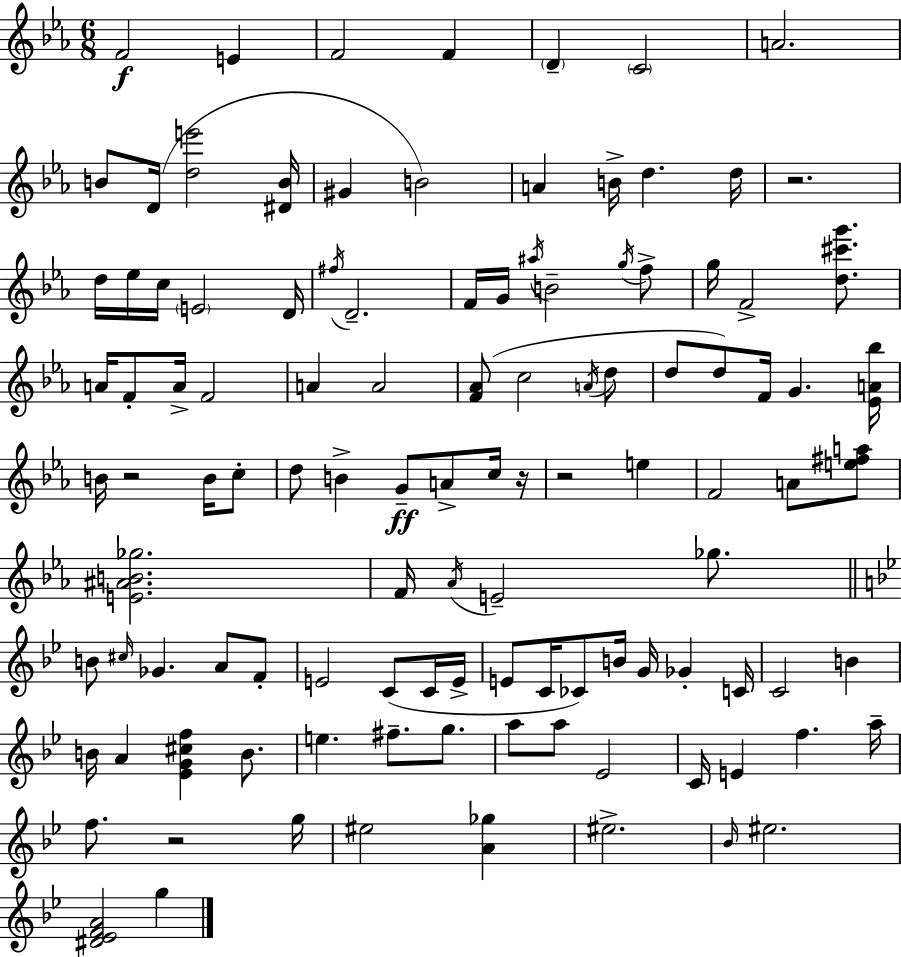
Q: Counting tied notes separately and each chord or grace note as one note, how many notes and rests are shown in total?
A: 111